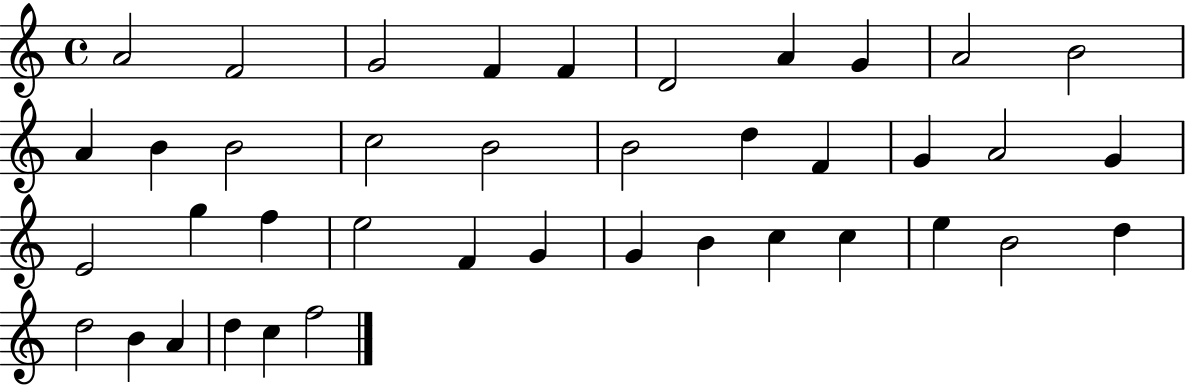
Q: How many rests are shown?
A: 0